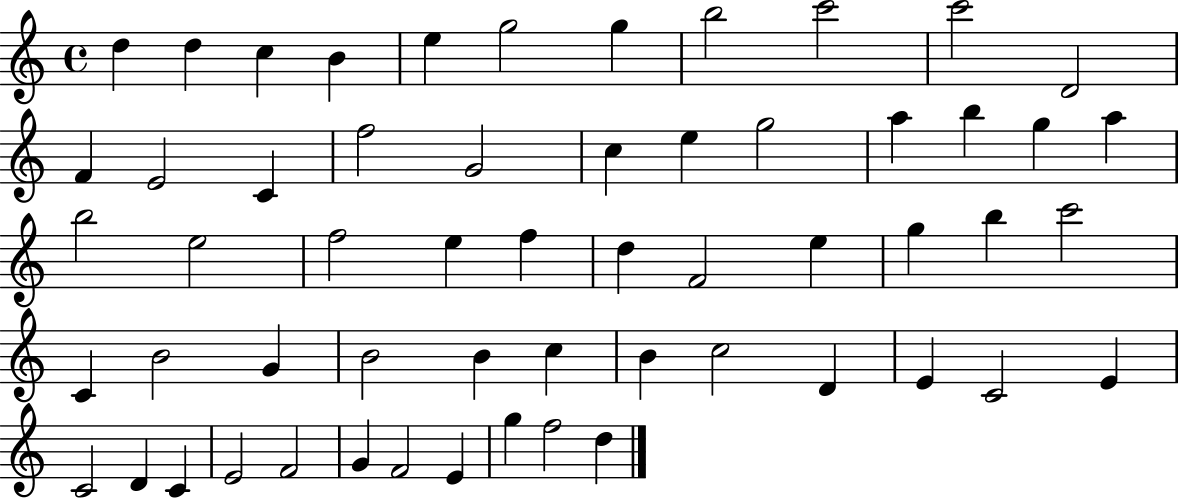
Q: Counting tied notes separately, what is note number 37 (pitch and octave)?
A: G4